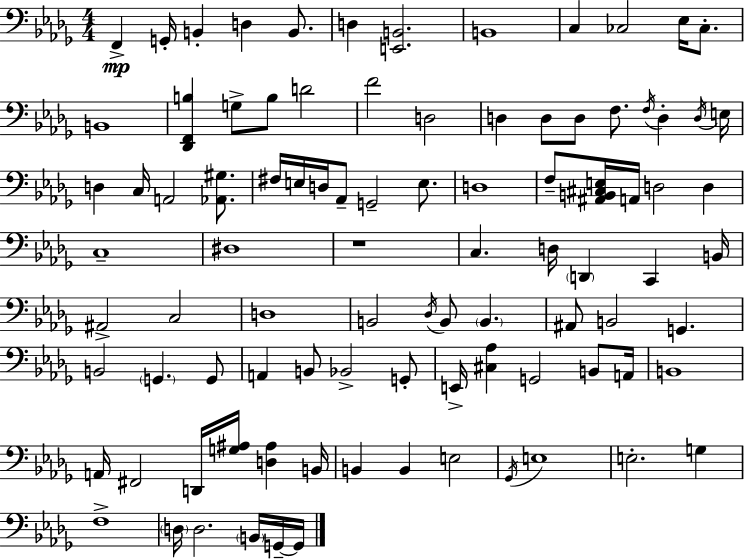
X:1
T:
M:4/4
L:1/8
K:Bbm clef=bass
!mp!!accent!F,,2 .=G,,/2 .=B,,2 =D,2 =B,,3/2 | =D,2 [=E,,=B,,]6 | =B,,8 | C,2 _C,4 E,/2 ._C,3/2 |
=B,,8 | [D,,F,,=B,]2 !accent!=G, =B, =D4 | F4 =D,4 | =D,2 =D, =D, F,3/2 {/F,/2} .=D,2 {/=D,/2} =E,/2 |
=D,2 C,/2 =A,,4 [_A,,^G,]3/2 | ^F,/2 =E,/2 =D,/2 !tenuto!A,, !tenuto!=G,,4 =E,3/2 | =D,8 | !tenuto!F, [^A,,=B,,^C,=E,]/2 =A,,/2 =D,4 =D,2 |
!tenuto!C,8 | ^D,8 | z8 | C,3 =D,/2 =D,,2 C,,2 =B,,/2 |
!accent!^A,,4 C,4 | =D,8 | =B,,4 {/D,/2} =B,, =B,,3 | ^A,, =B,,4 =G,,3 |
=B,,4 =G,,3 =G,, | =A,,2 =B,, !accent!_B,,4 .=G,, | !accent!=E,,/2 [^C,A,]2 =G,,4 =B,, =A,,/2 | =B,,8 |
=A,,/2 ^F,,4 =D,,/2 [=G,^A,]/2 [=D,^A,]2 =B,,/2 | =B,,2 =B,,2 =E,4 | {/G,,/2} =E,8 | .=E,6 =G,2 |
!accent!F,8 | =D,/2 =D,6 =B,,/2 !tenuto!=G,,/2- =G,,/2 |]